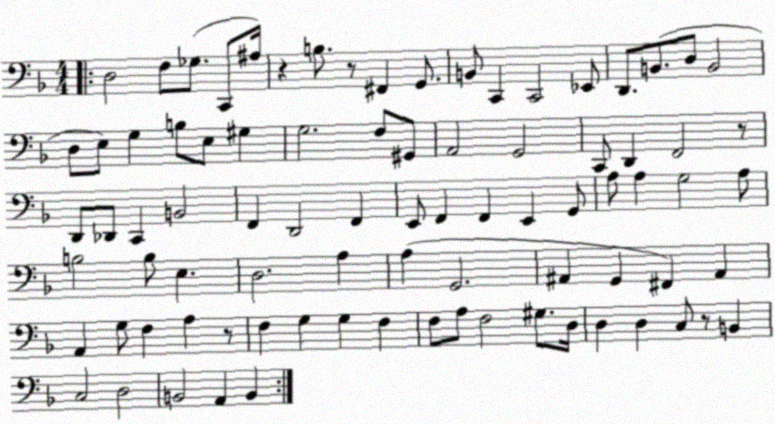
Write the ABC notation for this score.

X:1
T:
M:4/4
L:1/8
K:F clef=bass
|: D,4 F, (_G,3/2 C,, ^A,/2) | z2 =B,3/2 z ^F,,2 G,,3/2 | =B,, C,,2 C,,4 _E,, | D,,3/2 (=B,,3/2 D, =B,,4 |
D, E,) G,2 =B, E, ^G,2 | G,6 F, ^G,, | A,,4 G,,4 | C,, D,,2 F,,4 z |
D,, _D,, C,,2 =B,,4 | F,,2 D,,4 F,,2 | E,, F,,2 F,,2 E,,2 G,, | A, A,2 G,4 A, |
=B,4 =B, E,3 | D,6 A,2 | (A,2 G,,6 | ^A,,2 G,,2 ^F,,2) ^A,,2 |
A,,2 G, F,2 A,2 z | F,2 G,2 G,2 F,2 | F, A, F,4 ^G,3/2 D,/2 | D,2 D,2 C, z =B,,2 |
C,4 D,4 | =B,,4 A,,2 =B,,2 :|